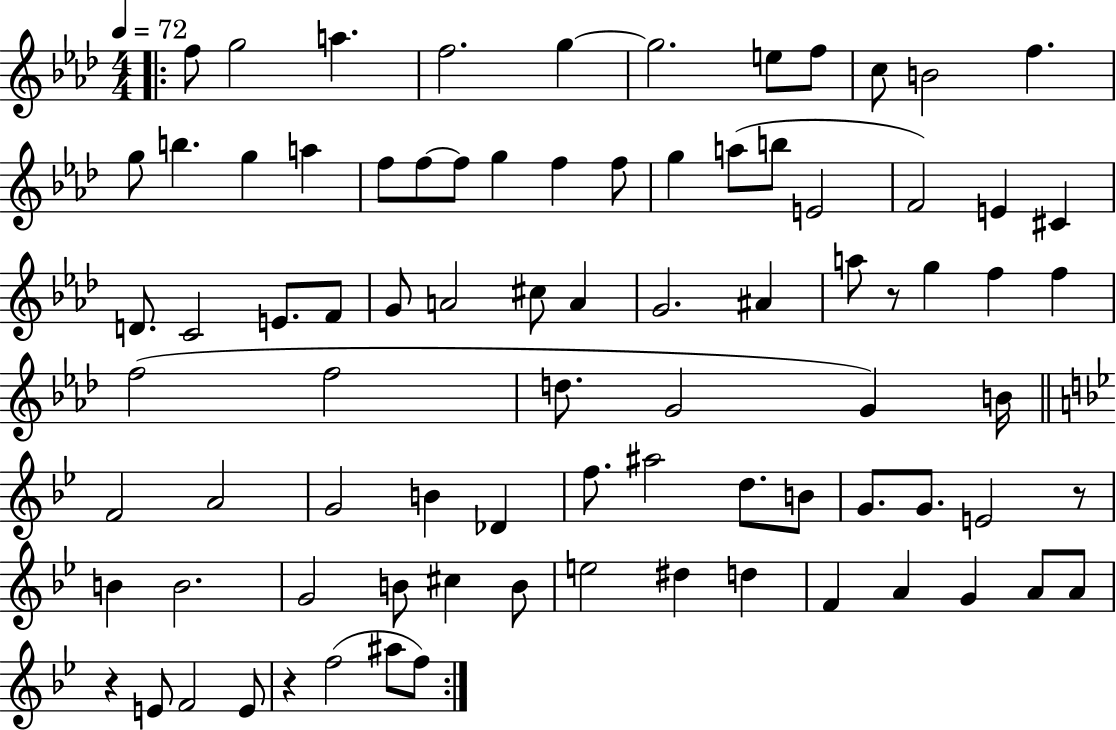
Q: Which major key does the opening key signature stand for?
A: Ab major